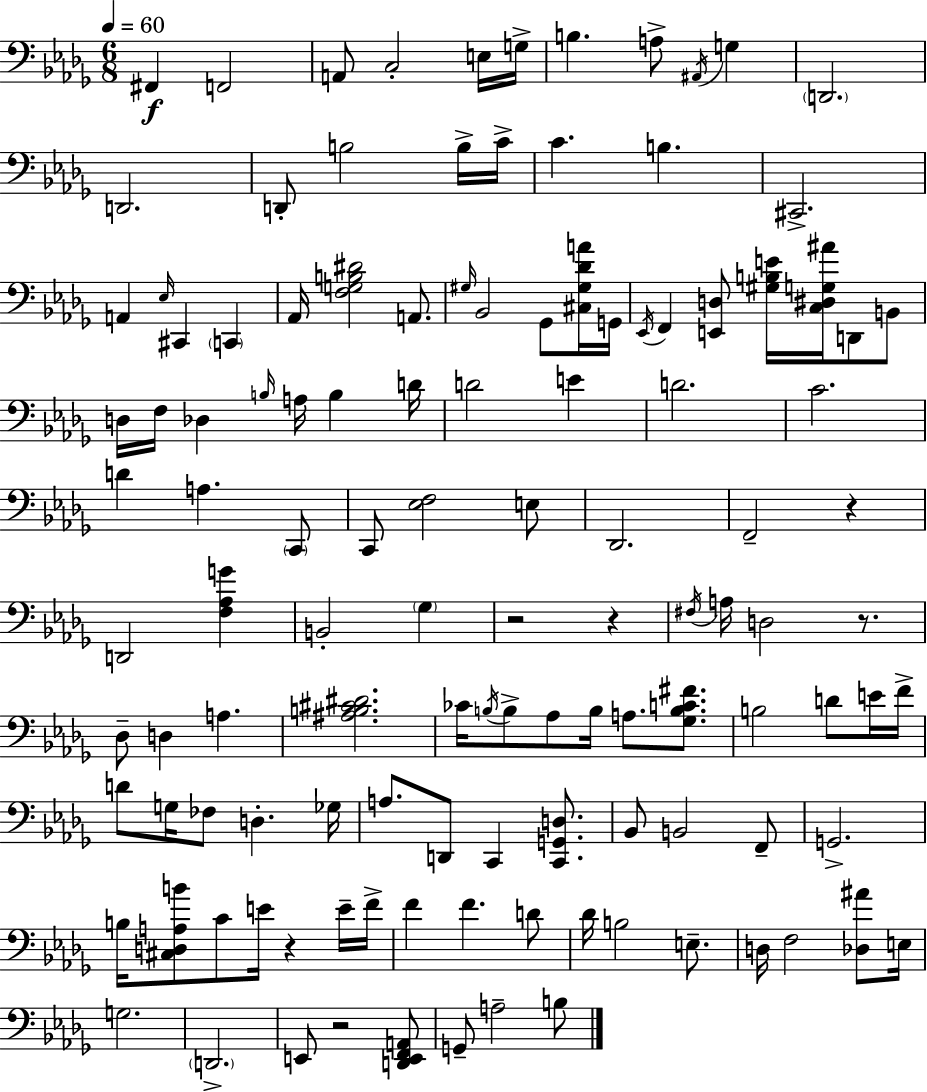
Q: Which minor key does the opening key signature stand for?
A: Bb minor